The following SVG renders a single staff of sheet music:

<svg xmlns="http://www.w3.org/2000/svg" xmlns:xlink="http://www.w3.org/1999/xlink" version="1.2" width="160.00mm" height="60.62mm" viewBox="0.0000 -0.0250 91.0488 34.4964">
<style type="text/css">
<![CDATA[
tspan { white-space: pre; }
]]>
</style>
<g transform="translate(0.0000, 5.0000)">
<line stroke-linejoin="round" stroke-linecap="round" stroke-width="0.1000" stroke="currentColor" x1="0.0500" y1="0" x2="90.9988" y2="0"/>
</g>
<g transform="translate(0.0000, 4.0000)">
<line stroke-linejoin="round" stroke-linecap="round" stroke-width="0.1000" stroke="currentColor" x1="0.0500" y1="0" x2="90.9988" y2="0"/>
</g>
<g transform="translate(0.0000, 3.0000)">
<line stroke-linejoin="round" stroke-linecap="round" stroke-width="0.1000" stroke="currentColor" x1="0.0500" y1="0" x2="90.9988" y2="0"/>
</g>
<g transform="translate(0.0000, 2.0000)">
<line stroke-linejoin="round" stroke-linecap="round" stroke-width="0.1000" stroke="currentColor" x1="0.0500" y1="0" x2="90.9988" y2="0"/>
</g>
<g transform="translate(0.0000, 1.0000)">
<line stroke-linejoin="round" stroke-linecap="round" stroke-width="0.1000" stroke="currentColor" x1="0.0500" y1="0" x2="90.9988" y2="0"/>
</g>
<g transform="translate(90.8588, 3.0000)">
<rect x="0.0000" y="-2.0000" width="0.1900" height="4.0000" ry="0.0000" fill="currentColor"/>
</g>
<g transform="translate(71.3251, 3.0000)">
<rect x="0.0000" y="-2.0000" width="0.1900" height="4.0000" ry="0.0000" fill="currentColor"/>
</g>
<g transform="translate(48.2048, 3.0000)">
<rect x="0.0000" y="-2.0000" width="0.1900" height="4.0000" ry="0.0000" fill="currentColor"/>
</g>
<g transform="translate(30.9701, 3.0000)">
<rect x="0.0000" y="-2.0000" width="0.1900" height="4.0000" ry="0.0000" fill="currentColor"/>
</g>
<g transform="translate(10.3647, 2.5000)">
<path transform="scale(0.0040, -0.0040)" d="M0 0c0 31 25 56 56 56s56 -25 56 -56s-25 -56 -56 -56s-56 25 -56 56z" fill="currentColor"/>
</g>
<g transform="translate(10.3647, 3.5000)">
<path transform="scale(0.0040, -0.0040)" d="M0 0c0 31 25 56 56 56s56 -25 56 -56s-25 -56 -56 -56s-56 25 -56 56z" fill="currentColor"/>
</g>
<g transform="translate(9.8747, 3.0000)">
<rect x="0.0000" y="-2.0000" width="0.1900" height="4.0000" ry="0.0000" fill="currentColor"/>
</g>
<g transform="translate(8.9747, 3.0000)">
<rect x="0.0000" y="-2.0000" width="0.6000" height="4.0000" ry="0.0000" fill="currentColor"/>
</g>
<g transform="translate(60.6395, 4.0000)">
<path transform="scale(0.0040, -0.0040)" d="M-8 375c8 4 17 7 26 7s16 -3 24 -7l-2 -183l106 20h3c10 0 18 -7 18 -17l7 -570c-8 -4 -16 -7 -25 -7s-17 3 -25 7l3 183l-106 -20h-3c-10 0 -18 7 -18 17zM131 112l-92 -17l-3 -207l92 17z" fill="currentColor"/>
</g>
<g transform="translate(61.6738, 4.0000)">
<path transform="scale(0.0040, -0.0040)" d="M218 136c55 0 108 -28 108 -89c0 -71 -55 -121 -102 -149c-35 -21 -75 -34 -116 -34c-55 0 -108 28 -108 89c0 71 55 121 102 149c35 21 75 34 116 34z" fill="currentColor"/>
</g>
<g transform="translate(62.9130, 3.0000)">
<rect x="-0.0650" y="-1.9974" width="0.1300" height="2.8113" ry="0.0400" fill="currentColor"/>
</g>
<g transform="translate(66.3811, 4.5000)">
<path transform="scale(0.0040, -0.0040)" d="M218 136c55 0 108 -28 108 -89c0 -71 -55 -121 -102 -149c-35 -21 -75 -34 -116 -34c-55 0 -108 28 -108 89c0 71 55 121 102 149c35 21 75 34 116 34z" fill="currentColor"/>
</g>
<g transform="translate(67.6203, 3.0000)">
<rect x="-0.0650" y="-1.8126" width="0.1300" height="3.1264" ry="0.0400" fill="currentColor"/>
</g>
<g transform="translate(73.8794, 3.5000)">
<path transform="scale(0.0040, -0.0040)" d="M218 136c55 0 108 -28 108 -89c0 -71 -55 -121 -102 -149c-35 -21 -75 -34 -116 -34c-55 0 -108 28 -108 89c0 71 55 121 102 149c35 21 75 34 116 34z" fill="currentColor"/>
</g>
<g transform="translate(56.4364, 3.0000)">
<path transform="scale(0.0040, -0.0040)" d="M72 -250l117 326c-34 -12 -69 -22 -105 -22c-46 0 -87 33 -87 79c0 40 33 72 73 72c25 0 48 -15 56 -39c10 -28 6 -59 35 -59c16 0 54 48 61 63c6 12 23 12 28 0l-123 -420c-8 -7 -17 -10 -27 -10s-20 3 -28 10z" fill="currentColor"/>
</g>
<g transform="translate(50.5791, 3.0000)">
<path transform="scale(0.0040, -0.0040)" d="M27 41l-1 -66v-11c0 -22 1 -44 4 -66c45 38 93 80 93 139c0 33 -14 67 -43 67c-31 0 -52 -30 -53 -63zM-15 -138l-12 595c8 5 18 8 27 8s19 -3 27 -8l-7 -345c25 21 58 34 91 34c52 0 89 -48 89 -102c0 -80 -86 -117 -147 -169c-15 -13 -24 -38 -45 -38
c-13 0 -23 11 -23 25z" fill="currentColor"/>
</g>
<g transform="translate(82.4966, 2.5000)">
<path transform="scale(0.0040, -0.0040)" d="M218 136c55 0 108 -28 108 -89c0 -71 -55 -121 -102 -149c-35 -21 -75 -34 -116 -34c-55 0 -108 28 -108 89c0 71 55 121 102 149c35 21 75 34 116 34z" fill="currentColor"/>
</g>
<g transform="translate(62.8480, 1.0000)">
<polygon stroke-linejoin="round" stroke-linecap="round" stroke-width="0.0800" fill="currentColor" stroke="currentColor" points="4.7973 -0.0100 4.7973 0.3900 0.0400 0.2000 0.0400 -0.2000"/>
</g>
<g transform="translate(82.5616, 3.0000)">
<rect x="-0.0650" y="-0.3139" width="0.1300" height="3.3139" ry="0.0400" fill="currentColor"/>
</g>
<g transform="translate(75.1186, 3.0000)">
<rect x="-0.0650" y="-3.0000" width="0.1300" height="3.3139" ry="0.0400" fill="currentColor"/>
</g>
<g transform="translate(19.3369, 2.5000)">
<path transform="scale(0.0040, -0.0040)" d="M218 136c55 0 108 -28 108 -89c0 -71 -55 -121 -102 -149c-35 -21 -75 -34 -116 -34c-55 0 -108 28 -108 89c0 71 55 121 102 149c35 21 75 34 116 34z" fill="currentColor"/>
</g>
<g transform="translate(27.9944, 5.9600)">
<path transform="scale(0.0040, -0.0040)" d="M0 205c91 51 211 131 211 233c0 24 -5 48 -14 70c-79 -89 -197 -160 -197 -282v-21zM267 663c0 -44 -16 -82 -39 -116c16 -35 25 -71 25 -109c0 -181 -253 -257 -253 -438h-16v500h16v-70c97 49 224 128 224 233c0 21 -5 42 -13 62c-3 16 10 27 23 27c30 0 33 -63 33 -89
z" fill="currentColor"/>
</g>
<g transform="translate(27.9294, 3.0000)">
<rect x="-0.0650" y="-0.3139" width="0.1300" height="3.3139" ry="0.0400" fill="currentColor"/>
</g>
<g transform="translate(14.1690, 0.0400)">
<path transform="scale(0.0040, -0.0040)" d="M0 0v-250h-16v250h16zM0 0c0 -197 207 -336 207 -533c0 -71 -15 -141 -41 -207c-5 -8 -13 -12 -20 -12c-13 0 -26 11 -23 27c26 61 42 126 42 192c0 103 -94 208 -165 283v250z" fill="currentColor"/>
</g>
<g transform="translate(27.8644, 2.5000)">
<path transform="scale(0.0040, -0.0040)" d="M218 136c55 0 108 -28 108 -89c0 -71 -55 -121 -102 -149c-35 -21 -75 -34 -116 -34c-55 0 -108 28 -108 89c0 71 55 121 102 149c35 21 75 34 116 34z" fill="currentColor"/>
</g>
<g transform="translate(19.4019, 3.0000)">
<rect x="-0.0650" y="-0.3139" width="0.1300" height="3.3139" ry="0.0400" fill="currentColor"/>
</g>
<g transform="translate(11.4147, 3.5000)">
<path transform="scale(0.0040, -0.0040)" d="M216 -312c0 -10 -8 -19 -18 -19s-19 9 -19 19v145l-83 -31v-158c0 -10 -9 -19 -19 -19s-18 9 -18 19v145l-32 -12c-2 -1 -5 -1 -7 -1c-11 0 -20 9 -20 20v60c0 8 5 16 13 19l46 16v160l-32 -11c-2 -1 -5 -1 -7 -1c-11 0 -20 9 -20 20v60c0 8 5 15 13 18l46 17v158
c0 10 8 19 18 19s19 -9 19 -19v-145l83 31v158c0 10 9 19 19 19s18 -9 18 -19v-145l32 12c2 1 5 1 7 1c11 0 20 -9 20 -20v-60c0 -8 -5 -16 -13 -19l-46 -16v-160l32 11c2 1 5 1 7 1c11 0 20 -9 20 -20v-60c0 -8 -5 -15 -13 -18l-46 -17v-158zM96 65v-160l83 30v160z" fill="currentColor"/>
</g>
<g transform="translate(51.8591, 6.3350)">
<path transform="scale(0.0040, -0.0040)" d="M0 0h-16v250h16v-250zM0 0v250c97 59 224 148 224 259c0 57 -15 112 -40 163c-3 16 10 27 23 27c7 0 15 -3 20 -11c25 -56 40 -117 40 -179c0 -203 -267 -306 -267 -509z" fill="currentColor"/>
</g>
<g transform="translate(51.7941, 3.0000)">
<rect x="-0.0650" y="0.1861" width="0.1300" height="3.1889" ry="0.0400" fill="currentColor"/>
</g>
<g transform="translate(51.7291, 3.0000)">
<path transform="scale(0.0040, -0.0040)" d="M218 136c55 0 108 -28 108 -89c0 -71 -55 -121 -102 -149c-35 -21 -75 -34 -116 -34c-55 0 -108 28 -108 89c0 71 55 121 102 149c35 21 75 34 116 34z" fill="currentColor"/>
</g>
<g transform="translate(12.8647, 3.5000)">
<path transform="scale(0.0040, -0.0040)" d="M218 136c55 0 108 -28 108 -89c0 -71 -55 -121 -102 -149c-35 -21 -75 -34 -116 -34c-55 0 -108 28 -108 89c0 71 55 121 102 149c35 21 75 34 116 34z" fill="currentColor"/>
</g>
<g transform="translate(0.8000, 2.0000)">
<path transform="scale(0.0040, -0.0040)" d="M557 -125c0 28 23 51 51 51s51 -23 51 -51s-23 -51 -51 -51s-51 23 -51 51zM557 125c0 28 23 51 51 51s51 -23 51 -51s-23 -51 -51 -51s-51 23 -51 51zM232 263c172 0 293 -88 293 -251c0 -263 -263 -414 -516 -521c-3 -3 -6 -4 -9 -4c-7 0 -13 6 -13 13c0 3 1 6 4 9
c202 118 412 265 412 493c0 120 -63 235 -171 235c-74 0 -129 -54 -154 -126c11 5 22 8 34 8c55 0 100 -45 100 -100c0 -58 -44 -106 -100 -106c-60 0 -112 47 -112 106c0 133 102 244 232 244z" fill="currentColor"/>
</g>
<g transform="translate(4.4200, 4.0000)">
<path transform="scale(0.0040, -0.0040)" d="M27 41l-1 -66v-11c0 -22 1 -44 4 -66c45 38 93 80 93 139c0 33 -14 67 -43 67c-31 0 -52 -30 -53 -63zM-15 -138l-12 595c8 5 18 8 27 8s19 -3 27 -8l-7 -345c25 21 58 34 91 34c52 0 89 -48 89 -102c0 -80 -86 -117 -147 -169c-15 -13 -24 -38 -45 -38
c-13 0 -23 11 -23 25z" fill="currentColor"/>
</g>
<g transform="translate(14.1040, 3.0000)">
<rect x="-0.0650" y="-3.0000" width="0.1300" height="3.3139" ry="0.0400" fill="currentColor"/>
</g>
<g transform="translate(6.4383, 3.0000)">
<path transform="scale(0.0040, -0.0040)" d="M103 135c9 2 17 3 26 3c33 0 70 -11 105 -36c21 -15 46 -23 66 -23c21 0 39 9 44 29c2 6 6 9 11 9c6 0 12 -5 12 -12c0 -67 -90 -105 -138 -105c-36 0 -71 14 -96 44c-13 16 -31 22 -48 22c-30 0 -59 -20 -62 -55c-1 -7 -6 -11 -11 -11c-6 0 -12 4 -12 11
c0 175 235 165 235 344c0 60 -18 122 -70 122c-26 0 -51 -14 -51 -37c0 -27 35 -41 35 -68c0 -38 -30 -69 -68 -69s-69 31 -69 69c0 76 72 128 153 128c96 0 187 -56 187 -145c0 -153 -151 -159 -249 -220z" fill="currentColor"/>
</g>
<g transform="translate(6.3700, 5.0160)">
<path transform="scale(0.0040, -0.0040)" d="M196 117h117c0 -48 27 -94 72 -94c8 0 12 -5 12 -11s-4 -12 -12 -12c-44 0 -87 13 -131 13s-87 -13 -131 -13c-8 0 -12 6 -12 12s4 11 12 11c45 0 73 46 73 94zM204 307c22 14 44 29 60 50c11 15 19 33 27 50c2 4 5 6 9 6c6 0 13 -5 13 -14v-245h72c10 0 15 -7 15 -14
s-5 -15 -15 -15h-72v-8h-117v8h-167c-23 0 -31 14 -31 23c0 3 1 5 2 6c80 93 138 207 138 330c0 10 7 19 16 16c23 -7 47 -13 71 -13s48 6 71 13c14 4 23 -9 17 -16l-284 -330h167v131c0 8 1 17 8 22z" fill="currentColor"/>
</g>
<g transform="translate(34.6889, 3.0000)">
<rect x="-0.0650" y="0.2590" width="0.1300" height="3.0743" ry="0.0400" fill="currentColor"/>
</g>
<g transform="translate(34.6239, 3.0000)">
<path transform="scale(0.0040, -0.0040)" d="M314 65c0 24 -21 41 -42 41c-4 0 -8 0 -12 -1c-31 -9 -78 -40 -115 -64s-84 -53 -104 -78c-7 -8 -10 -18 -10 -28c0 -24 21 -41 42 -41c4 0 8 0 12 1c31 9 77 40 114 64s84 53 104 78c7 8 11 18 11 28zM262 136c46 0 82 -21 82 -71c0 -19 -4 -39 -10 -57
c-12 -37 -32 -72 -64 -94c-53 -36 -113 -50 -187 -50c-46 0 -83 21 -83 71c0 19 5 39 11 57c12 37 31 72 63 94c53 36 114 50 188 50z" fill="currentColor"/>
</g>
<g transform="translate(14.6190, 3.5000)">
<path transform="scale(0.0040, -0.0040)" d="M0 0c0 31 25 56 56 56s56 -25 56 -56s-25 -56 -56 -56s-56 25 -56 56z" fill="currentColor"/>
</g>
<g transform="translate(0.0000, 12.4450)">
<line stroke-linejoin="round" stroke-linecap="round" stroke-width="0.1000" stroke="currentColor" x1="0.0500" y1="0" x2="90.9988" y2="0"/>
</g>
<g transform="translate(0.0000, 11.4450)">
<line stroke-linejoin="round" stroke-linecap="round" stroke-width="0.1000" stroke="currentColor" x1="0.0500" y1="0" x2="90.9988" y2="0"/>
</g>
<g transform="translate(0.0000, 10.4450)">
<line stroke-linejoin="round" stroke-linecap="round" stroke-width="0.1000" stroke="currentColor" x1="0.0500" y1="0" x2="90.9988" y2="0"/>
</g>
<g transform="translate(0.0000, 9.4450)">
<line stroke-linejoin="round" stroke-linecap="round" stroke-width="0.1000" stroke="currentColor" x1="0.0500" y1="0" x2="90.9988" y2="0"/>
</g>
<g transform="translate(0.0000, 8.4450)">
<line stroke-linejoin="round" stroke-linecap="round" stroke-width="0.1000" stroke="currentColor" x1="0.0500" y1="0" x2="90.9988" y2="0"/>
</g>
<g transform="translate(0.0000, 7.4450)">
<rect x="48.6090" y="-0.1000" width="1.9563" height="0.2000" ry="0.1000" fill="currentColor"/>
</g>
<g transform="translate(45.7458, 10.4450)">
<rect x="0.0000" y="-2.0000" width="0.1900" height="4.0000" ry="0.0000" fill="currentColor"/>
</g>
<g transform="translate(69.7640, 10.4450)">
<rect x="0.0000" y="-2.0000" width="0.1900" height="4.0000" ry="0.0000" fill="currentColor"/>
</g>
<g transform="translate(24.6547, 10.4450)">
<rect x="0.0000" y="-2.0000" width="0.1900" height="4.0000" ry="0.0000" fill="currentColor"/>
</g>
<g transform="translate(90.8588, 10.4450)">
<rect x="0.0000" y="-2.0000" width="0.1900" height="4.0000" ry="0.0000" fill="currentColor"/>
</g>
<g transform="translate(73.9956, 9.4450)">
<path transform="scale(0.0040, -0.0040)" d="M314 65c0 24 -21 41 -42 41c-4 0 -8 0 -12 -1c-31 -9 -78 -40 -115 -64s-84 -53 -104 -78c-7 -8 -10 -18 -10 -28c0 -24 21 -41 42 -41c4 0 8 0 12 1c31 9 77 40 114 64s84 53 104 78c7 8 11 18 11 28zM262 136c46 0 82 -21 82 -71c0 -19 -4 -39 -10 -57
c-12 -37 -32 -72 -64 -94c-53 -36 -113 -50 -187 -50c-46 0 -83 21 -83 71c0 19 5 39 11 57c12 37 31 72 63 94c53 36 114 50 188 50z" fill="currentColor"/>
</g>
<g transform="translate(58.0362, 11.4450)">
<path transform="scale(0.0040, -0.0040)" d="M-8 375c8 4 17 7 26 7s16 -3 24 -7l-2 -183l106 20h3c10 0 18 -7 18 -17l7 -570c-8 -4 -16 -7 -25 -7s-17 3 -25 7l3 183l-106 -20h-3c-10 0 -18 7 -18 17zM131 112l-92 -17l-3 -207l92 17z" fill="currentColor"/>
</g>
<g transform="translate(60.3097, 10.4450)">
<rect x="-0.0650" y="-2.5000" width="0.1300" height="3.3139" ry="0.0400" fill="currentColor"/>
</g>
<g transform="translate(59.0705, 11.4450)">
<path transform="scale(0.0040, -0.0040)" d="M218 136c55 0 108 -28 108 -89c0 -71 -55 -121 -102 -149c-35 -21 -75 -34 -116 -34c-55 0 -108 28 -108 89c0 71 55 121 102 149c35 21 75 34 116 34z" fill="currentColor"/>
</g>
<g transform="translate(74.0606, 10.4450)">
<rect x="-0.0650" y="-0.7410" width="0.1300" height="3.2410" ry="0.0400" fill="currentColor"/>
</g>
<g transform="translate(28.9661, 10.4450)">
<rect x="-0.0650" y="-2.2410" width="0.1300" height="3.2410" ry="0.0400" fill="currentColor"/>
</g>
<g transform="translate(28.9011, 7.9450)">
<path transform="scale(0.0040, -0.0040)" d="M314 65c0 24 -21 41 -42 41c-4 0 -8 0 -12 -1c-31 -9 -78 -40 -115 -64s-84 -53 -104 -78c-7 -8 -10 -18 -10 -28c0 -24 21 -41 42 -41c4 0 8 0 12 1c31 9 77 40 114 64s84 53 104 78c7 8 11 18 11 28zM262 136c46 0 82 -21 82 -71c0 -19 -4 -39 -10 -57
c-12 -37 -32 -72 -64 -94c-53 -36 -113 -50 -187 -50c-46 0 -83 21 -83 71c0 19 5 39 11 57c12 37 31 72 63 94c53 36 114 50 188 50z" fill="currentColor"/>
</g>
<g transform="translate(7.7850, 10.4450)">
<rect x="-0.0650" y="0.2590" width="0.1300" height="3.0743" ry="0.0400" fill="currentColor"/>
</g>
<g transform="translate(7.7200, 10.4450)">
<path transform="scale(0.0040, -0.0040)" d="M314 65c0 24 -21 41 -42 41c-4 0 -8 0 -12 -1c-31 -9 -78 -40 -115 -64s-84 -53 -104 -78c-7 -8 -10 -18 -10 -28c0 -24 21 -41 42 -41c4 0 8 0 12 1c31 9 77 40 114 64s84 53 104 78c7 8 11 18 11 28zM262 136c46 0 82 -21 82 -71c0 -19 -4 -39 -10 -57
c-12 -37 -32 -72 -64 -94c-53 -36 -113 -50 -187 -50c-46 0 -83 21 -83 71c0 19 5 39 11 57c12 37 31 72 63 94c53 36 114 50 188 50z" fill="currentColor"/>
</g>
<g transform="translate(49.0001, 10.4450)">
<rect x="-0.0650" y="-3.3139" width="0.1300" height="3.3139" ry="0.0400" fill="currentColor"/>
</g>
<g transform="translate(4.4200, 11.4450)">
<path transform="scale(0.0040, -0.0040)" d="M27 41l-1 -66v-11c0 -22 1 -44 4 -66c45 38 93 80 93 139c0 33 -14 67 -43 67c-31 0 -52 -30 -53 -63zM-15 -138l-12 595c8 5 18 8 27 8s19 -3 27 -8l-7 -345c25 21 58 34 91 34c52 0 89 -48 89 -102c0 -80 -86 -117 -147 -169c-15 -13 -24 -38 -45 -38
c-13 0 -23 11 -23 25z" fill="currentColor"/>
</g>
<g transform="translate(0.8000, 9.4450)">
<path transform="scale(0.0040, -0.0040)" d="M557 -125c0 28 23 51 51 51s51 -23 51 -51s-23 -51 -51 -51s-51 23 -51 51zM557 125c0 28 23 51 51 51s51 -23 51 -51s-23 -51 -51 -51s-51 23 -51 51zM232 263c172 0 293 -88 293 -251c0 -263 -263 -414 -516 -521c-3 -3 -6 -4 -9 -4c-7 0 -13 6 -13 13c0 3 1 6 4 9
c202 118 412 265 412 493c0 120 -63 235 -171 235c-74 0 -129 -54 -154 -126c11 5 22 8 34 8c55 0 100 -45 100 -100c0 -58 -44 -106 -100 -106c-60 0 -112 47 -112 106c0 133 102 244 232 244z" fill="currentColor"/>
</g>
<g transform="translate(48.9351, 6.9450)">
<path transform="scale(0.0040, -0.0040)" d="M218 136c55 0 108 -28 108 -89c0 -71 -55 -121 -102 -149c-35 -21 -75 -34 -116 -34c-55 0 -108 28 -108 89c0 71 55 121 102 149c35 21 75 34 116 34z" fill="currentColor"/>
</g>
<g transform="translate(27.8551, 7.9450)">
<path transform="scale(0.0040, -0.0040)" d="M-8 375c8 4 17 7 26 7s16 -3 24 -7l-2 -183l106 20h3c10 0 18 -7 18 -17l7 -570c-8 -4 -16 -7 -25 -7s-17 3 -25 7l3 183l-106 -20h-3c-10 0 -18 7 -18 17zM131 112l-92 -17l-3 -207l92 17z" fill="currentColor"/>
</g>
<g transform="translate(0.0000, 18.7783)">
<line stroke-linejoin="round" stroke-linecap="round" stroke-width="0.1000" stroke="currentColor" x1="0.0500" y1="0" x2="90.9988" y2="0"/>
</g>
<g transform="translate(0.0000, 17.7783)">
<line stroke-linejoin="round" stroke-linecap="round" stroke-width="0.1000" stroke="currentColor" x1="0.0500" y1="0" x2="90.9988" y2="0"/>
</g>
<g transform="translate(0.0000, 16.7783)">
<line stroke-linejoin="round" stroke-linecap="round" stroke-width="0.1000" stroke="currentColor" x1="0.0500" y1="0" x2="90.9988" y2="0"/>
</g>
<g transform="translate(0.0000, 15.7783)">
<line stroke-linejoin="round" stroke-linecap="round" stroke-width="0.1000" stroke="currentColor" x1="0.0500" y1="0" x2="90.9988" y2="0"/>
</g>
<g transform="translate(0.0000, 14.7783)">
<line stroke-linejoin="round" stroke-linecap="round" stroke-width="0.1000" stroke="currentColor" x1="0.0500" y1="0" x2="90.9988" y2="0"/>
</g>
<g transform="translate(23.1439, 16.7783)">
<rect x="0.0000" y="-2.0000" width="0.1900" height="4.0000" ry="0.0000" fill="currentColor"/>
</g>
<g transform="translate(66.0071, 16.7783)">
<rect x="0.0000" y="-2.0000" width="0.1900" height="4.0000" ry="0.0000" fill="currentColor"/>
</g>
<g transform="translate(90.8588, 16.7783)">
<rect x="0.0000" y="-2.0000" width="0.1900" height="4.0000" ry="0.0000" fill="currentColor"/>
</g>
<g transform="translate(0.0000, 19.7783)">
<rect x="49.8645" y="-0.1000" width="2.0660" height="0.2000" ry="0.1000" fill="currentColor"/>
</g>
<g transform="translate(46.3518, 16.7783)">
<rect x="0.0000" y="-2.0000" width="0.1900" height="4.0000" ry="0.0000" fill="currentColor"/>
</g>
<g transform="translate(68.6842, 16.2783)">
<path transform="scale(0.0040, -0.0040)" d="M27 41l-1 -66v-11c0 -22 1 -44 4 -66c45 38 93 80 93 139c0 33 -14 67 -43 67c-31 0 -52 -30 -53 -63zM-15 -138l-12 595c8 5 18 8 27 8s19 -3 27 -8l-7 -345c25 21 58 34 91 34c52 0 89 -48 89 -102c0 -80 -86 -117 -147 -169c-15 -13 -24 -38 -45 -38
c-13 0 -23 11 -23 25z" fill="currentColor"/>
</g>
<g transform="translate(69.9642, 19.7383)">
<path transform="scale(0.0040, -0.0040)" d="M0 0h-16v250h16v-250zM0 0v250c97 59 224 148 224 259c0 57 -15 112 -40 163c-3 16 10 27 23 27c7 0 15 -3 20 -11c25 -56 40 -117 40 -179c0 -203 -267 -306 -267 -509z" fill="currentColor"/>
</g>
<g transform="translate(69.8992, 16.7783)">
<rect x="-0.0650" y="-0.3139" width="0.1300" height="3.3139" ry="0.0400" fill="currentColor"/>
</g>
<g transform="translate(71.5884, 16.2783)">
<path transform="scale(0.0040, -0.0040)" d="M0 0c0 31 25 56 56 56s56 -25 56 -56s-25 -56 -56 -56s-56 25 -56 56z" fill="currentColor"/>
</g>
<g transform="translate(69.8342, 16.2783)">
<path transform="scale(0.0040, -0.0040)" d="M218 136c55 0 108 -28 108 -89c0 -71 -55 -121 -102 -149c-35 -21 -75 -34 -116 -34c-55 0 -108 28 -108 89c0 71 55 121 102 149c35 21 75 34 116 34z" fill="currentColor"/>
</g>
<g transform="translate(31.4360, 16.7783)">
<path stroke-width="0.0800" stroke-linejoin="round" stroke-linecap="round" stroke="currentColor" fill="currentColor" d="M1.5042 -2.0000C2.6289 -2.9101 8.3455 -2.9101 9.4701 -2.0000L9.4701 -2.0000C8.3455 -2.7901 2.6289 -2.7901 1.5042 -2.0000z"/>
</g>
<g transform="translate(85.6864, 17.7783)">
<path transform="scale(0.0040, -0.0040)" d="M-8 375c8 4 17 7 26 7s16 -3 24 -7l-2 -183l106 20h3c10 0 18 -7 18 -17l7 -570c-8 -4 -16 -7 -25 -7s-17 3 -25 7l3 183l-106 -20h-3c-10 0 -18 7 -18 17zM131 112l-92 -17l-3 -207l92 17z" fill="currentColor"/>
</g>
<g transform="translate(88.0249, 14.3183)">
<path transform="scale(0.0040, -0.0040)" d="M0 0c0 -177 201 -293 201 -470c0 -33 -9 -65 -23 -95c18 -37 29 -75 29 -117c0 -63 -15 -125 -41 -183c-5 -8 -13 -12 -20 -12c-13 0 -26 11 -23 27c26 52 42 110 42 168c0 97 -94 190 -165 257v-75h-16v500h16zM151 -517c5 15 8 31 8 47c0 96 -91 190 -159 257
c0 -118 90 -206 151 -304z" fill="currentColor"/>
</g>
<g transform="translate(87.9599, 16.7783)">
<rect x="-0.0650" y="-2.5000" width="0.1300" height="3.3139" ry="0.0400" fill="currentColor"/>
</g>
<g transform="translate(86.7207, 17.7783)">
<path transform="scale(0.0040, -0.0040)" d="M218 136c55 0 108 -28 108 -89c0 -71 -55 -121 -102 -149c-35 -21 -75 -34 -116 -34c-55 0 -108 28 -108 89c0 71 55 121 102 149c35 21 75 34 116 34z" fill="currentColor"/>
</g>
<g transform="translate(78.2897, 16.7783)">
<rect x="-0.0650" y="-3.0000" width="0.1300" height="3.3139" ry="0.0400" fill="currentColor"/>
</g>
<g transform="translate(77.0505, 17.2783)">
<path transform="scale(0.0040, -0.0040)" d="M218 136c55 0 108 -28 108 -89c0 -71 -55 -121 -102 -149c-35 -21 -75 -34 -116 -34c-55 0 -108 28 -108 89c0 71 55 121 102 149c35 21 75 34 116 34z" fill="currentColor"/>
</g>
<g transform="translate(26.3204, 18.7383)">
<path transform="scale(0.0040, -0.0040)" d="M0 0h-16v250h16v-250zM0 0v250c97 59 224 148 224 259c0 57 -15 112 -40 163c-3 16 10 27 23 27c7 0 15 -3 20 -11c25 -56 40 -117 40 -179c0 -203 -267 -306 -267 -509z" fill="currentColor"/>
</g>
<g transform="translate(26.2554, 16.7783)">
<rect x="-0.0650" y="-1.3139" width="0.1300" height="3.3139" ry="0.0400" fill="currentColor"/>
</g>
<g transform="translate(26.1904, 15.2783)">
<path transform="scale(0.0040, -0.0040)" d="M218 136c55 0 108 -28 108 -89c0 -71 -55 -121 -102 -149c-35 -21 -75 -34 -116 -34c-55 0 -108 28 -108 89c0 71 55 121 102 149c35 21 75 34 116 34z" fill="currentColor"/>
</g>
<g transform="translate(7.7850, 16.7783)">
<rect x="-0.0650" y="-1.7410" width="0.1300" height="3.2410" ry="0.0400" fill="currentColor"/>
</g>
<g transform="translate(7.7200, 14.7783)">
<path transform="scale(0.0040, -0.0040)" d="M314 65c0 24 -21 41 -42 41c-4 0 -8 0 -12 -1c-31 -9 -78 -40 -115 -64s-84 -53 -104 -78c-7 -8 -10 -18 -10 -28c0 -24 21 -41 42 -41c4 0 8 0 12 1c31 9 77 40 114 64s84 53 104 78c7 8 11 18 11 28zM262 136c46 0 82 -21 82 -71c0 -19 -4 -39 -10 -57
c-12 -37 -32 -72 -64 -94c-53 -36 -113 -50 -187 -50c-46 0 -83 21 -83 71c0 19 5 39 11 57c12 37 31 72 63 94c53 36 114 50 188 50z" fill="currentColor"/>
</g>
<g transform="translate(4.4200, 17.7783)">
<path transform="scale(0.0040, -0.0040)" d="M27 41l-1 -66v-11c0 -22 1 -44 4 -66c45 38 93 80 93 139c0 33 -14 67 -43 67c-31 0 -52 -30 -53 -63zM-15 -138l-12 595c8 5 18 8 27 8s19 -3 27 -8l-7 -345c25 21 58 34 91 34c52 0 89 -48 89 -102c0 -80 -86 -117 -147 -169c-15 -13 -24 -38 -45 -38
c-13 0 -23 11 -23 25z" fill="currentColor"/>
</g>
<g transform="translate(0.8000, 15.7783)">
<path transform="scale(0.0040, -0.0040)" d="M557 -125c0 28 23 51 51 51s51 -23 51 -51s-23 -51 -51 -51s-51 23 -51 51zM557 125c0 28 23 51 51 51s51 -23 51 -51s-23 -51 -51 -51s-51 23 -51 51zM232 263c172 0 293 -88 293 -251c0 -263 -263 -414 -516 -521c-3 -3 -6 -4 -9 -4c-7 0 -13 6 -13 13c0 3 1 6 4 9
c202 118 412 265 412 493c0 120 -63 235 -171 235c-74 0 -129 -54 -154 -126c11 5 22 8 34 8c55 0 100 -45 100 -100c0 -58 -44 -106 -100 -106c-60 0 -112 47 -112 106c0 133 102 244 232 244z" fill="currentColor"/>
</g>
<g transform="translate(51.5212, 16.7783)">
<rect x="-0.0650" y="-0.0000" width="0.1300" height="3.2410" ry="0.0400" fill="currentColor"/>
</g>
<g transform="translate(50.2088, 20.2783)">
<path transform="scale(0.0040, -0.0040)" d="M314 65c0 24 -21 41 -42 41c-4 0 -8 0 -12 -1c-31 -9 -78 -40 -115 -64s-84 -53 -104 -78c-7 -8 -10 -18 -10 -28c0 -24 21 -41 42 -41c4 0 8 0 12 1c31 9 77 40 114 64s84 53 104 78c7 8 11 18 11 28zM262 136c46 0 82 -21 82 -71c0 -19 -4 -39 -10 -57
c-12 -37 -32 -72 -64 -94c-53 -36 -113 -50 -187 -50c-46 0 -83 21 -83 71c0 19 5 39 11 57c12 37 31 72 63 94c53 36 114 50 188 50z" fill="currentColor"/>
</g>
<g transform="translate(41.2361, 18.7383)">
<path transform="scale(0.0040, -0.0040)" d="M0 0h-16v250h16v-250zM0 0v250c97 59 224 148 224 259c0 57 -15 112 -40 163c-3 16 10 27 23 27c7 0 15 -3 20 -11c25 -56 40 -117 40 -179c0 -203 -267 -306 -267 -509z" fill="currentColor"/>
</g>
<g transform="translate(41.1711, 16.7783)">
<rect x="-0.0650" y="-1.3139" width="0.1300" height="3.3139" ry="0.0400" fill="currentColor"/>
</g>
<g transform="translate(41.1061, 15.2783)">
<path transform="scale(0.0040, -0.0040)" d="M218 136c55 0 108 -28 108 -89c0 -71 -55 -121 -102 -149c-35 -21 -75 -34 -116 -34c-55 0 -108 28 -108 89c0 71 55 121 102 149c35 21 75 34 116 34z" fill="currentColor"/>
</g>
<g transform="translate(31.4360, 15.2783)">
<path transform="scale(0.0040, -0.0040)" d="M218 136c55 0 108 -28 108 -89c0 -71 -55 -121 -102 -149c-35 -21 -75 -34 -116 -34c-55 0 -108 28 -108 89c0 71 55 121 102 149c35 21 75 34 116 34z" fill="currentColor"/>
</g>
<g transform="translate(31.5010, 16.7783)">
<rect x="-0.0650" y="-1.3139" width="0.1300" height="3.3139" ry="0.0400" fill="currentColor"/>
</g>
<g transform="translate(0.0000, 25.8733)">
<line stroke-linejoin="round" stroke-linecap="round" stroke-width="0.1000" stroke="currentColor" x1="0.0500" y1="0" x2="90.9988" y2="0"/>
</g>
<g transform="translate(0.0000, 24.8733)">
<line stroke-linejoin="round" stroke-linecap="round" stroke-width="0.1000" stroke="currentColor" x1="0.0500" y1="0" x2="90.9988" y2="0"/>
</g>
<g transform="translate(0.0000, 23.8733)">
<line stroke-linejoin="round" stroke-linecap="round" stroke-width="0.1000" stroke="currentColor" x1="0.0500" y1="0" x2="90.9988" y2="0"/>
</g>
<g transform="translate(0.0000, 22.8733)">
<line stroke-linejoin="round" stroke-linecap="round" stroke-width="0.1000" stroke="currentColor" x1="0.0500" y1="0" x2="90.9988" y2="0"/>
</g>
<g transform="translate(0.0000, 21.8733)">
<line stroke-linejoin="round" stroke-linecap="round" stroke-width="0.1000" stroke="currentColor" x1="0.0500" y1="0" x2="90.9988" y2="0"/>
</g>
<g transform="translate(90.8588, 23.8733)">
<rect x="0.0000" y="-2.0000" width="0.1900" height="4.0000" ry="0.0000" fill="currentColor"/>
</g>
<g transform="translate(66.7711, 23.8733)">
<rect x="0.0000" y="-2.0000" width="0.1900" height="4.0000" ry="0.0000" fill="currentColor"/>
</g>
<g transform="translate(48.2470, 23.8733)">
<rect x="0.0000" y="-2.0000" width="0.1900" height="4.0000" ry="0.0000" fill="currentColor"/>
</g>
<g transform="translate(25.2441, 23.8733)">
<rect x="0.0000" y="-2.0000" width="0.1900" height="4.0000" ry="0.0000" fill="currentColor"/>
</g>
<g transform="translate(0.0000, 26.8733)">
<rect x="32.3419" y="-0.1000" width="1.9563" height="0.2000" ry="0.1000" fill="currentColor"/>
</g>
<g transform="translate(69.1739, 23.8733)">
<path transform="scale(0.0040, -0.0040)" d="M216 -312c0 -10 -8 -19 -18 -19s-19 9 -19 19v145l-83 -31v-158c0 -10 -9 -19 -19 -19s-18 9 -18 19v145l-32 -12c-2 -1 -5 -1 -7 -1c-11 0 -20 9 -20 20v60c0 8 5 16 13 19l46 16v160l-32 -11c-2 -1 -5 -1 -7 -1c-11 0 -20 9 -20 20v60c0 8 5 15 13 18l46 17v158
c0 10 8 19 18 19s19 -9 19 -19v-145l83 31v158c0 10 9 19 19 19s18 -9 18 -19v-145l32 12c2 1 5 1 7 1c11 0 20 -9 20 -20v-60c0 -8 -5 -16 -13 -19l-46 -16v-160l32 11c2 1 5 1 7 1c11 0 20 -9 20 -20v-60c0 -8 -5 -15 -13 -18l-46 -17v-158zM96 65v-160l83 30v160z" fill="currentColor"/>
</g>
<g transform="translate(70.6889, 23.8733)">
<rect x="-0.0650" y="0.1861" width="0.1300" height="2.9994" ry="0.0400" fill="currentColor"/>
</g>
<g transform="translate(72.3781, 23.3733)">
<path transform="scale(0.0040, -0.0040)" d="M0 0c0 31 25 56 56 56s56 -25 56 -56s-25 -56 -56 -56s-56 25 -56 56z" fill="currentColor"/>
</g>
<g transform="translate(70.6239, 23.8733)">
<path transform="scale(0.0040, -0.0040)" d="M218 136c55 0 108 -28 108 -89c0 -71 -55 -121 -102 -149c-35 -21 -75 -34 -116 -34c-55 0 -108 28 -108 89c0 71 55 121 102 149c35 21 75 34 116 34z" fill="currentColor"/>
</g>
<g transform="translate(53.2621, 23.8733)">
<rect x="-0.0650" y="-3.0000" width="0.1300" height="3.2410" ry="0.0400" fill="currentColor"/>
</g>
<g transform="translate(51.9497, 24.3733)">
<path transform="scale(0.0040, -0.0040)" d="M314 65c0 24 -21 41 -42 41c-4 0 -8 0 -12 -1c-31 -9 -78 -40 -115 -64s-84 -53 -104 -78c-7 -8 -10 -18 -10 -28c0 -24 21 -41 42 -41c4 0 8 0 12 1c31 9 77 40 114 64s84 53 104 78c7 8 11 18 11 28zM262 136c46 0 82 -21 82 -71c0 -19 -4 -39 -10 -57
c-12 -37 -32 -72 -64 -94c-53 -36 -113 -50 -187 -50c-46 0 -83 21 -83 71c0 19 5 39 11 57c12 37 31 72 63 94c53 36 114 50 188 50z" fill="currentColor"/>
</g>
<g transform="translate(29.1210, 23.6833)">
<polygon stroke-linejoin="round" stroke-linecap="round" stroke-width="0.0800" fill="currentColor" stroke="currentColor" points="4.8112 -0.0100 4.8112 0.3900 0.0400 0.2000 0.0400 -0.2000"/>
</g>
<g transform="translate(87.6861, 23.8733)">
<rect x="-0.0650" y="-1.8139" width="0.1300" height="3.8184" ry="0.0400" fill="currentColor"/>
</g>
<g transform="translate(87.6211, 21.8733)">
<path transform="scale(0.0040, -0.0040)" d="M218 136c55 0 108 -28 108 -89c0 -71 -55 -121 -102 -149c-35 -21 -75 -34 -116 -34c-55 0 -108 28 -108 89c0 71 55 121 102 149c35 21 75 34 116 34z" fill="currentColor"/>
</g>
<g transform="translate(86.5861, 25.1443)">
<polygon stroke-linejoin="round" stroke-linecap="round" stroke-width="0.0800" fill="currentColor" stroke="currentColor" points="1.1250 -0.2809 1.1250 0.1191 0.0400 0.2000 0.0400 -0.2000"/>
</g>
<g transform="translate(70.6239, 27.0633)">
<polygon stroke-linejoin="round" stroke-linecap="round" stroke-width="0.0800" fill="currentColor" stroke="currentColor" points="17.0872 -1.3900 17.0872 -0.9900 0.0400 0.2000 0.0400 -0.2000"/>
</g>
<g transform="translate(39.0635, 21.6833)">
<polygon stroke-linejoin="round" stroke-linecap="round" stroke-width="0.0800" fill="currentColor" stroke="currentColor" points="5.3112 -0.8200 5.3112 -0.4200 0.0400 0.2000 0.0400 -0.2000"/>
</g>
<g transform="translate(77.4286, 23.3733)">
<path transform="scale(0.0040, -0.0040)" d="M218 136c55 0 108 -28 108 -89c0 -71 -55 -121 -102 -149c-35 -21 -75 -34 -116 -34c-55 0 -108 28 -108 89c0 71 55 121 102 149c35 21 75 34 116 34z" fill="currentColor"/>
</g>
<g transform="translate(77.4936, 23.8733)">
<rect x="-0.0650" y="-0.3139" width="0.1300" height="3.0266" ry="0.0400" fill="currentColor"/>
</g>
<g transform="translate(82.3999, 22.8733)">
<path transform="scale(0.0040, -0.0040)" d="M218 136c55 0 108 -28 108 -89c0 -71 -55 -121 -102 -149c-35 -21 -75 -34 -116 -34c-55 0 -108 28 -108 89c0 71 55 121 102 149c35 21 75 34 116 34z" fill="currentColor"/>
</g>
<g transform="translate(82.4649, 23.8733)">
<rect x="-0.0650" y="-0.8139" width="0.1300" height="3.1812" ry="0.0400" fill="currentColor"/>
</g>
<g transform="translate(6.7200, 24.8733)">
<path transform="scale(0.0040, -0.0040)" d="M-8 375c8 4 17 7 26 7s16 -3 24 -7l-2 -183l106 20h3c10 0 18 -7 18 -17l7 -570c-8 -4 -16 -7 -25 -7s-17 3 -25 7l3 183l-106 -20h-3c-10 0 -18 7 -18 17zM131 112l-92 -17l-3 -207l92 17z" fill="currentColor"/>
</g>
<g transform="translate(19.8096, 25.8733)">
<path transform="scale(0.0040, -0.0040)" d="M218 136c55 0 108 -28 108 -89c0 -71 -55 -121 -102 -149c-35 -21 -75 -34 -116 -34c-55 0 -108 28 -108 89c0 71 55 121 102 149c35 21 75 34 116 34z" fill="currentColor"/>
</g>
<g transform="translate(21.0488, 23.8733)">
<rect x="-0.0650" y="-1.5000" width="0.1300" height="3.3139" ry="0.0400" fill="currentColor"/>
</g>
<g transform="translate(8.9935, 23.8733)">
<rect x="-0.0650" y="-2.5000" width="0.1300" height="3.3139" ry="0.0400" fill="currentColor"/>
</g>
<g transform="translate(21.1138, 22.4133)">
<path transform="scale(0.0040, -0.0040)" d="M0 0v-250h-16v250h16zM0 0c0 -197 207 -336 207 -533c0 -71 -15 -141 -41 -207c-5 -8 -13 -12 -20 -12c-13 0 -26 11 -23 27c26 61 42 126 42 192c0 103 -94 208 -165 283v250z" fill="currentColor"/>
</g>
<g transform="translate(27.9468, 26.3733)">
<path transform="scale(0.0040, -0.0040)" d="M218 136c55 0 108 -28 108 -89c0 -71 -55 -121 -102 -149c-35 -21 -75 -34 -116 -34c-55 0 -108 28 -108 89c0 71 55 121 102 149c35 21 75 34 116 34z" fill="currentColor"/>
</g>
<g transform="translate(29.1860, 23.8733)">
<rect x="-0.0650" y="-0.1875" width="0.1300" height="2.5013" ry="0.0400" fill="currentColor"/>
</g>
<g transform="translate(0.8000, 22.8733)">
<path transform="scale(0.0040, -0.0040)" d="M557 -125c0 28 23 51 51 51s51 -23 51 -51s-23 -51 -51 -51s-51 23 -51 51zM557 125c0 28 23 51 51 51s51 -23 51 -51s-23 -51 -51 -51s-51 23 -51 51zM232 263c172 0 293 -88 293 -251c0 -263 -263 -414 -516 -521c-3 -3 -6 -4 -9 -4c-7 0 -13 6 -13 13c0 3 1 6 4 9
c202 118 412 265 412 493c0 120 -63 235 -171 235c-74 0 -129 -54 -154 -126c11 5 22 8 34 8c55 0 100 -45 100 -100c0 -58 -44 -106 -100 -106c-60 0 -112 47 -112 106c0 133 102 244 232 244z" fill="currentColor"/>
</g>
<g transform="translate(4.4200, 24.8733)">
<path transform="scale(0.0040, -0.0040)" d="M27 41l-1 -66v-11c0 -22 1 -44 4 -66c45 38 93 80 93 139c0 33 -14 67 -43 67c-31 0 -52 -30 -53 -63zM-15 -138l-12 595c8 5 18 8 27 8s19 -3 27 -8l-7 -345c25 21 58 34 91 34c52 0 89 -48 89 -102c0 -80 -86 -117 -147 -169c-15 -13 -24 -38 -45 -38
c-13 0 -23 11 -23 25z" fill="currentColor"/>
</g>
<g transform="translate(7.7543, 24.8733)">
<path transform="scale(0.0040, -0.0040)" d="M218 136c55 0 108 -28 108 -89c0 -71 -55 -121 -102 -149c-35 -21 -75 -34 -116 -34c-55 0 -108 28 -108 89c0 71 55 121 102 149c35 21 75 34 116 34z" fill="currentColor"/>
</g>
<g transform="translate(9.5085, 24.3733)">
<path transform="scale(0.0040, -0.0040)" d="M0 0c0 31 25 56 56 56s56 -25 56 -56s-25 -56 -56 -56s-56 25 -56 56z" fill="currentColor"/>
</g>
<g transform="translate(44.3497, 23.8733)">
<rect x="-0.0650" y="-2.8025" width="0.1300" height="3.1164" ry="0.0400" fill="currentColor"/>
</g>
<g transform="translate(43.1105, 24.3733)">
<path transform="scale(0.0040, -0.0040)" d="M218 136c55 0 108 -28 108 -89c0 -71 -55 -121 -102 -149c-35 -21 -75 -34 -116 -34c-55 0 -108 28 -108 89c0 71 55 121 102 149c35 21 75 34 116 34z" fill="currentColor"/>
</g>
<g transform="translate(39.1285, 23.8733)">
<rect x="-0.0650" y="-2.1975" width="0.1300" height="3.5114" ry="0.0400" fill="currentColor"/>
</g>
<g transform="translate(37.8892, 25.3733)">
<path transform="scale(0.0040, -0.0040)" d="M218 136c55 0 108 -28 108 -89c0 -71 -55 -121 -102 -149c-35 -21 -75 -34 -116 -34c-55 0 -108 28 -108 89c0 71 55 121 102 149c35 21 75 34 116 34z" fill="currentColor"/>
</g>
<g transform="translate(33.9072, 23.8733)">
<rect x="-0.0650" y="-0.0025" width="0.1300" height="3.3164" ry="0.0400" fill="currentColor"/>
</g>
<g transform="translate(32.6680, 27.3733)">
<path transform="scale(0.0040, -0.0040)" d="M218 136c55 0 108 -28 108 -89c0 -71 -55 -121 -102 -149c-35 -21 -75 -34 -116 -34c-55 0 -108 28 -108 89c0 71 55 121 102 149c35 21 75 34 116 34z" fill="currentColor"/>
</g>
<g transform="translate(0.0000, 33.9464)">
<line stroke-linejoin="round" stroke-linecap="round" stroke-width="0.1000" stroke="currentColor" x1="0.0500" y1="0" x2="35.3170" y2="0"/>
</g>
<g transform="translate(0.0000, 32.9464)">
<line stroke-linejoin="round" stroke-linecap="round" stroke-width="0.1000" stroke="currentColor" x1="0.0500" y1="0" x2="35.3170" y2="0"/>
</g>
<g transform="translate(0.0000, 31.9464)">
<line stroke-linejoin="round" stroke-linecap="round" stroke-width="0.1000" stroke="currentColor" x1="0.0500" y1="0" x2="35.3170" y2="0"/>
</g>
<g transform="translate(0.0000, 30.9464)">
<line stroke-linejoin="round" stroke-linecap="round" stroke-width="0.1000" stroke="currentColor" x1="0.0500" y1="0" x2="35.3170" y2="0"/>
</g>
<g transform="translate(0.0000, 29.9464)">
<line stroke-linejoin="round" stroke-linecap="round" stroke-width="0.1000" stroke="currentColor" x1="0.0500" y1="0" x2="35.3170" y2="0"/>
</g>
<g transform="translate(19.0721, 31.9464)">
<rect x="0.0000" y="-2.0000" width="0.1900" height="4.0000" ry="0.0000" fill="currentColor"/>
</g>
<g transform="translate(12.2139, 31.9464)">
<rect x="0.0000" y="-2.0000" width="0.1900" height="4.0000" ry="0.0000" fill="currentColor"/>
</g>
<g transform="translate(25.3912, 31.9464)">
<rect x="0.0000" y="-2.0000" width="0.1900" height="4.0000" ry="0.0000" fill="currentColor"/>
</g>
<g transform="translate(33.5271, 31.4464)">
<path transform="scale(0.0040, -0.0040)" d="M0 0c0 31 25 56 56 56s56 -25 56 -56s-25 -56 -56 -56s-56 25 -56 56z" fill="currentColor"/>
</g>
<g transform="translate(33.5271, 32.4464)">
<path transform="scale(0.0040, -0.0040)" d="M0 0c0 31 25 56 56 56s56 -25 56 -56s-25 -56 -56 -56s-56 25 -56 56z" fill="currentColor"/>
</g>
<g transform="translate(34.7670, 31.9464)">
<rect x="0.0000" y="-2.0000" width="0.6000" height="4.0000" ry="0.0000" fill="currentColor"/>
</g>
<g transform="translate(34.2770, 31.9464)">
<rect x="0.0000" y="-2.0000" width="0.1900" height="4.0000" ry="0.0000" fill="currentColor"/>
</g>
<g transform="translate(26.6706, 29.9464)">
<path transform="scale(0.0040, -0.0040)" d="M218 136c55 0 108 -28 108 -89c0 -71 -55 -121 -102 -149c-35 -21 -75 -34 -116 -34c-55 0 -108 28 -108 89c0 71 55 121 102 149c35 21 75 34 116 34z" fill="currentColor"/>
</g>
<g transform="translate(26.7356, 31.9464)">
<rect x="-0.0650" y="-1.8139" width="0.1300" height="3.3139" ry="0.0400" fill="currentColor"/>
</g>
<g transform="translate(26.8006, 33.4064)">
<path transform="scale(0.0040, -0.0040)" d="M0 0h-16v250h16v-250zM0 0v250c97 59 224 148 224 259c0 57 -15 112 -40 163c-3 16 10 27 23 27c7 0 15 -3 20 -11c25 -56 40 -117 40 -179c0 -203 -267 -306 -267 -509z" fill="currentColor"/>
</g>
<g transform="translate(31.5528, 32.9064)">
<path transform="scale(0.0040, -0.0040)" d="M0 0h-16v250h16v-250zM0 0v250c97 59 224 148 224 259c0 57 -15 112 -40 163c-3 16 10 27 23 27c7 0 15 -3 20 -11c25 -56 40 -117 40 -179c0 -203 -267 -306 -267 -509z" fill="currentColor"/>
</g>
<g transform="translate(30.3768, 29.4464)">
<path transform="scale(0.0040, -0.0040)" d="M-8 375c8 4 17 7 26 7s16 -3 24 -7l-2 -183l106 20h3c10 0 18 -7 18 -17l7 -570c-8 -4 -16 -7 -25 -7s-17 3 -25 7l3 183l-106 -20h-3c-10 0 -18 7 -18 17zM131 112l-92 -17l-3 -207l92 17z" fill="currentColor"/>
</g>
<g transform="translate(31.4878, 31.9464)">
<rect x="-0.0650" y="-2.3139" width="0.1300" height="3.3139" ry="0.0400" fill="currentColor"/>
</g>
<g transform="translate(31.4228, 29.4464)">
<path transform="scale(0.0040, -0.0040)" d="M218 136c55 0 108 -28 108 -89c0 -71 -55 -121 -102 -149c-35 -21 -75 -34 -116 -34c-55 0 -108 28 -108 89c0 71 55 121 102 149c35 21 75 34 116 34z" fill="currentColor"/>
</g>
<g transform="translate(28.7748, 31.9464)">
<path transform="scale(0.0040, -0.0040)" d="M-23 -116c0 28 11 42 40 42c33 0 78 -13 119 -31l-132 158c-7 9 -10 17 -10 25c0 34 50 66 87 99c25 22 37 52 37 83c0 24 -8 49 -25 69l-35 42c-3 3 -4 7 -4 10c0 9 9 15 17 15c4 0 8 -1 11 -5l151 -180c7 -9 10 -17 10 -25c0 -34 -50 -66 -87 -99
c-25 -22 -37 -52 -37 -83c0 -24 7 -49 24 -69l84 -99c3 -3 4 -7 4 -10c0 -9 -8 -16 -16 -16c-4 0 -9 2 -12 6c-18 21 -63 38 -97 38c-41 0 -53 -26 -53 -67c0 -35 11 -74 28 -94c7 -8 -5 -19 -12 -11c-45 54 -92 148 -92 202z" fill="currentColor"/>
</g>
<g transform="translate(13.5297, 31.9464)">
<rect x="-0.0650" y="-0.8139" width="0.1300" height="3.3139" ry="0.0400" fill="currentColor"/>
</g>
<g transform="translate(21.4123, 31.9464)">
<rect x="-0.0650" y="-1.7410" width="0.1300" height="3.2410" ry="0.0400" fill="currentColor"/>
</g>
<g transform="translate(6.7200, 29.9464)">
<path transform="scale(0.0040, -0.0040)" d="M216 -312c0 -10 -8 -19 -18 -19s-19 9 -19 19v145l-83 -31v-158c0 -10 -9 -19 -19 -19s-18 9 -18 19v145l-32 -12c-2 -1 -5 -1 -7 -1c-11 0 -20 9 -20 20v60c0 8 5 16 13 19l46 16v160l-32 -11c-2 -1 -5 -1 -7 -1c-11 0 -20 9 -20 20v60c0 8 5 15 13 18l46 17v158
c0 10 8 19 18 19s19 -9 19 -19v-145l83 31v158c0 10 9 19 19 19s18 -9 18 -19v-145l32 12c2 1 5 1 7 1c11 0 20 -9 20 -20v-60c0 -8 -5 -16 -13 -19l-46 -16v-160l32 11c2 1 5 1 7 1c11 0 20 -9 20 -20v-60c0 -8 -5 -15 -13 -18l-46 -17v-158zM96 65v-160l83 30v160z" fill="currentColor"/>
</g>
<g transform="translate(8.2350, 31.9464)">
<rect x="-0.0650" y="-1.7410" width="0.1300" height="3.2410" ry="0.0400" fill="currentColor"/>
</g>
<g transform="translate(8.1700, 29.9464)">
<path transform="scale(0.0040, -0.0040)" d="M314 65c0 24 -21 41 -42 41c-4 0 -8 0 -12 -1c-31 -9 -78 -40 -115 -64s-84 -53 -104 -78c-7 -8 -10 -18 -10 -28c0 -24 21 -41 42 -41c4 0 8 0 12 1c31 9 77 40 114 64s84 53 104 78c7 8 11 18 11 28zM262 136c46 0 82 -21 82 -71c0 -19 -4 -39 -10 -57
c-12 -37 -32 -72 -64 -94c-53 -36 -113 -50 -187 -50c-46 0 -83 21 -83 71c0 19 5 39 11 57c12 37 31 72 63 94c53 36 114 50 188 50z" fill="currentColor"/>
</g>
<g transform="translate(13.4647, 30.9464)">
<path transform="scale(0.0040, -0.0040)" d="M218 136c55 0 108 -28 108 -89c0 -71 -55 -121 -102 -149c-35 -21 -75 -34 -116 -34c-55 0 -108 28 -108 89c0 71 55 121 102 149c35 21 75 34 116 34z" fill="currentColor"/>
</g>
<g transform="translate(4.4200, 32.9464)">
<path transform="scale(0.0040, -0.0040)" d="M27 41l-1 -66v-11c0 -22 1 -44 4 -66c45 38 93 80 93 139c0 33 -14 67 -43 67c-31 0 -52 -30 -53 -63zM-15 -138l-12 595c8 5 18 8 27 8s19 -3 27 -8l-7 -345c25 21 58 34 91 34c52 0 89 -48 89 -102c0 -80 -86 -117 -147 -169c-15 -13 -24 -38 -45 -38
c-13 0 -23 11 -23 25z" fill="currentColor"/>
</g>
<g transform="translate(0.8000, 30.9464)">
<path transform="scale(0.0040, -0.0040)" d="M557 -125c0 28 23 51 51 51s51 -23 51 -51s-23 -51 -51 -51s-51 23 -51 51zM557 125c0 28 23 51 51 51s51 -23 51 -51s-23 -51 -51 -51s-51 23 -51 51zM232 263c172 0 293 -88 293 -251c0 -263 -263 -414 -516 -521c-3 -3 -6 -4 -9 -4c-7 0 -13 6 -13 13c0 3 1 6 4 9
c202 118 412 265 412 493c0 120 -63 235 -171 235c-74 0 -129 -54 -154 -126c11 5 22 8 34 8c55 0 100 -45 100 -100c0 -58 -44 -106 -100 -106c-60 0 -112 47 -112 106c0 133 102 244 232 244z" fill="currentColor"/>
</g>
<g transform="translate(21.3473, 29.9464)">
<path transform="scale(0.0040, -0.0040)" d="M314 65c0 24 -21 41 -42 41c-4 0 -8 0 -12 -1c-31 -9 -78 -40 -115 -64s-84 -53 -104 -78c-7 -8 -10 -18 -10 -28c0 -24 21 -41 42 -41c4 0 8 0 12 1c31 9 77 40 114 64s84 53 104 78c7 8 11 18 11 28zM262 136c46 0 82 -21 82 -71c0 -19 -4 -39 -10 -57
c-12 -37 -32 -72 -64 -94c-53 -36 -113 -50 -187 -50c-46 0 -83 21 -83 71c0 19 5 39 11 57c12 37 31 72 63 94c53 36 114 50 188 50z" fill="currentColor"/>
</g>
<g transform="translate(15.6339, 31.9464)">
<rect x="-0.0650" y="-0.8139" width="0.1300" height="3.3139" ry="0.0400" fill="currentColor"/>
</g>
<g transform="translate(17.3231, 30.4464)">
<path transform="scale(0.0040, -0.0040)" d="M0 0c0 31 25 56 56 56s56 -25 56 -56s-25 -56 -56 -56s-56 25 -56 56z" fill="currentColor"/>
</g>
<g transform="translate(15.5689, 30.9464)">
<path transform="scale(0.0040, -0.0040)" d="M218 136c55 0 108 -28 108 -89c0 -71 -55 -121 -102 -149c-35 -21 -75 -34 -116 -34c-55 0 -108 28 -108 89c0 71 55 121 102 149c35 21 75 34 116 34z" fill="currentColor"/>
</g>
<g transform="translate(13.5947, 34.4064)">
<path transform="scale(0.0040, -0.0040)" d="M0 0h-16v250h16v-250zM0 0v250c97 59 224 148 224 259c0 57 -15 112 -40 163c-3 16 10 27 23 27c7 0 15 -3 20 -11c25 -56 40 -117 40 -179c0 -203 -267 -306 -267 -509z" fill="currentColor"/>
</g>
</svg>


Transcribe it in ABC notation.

X:1
T:
M:2/4
L:1/8
K:F clef=bass
|: ^C,3/2 E,2 E,/2 | D,4 | _D, z =B,, A,, | C,2 E,2 |
D,4 | =B,4 | D2 =B,,2 | F,4 |
A,4 | G, G,2- G, | D,,4 | _E,3/2 C,2 =B,,/2 |
=B,,3 G,, | F,, D,, A,, C, | C,4 | ^D,3/2 E, F, A,/2 |
^A,4 | F, F,3 | A,4 | A, z2 =B, :|